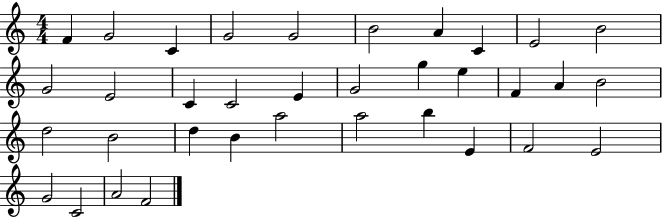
{
  \clef treble
  \numericTimeSignature
  \time 4/4
  \key c \major
  f'4 g'2 c'4 | g'2 g'2 | b'2 a'4 c'4 | e'2 b'2 | \break g'2 e'2 | c'4 c'2 e'4 | g'2 g''4 e''4 | f'4 a'4 b'2 | \break d''2 b'2 | d''4 b'4 a''2 | a''2 b''4 e'4 | f'2 e'2 | \break g'2 c'2 | a'2 f'2 | \bar "|."
}